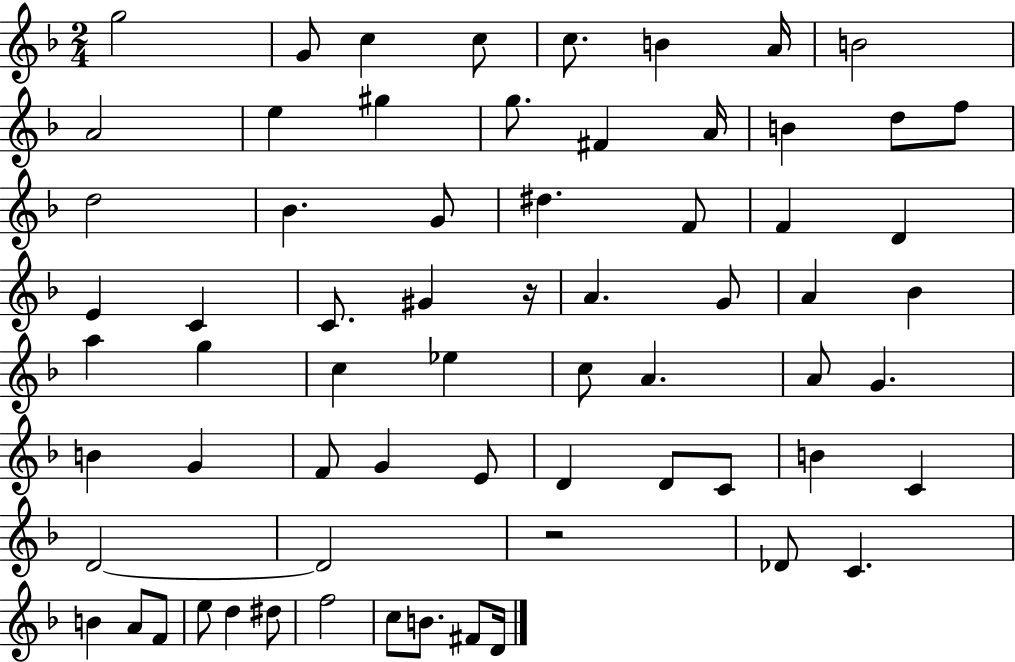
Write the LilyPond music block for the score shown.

{
  \clef treble
  \numericTimeSignature
  \time 2/4
  \key f \major
  g''2 | g'8 c''4 c''8 | c''8. b'4 a'16 | b'2 | \break a'2 | e''4 gis''4 | g''8. fis'4 a'16 | b'4 d''8 f''8 | \break d''2 | bes'4. g'8 | dis''4. f'8 | f'4 d'4 | \break e'4 c'4 | c'8. gis'4 r16 | a'4. g'8 | a'4 bes'4 | \break a''4 g''4 | c''4 ees''4 | c''8 a'4. | a'8 g'4. | \break b'4 g'4 | f'8 g'4 e'8 | d'4 d'8 c'8 | b'4 c'4 | \break d'2~ | d'2 | r2 | des'8 c'4. | \break b'4 a'8 f'8 | e''8 d''4 dis''8 | f''2 | c''8 b'8. fis'8 d'16 | \break \bar "|."
}